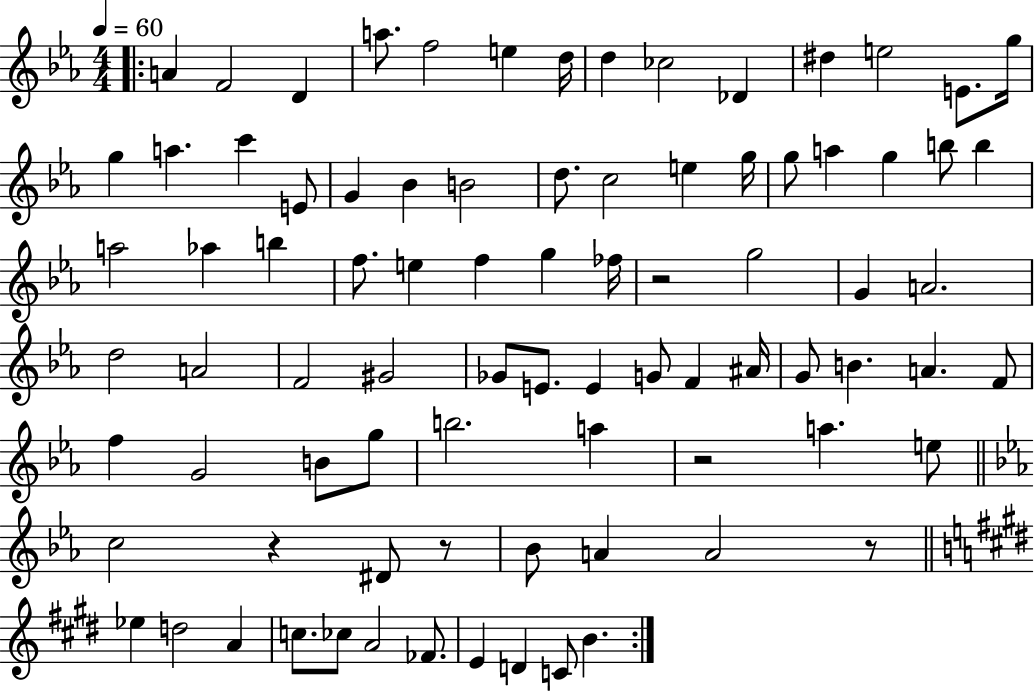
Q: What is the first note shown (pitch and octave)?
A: A4